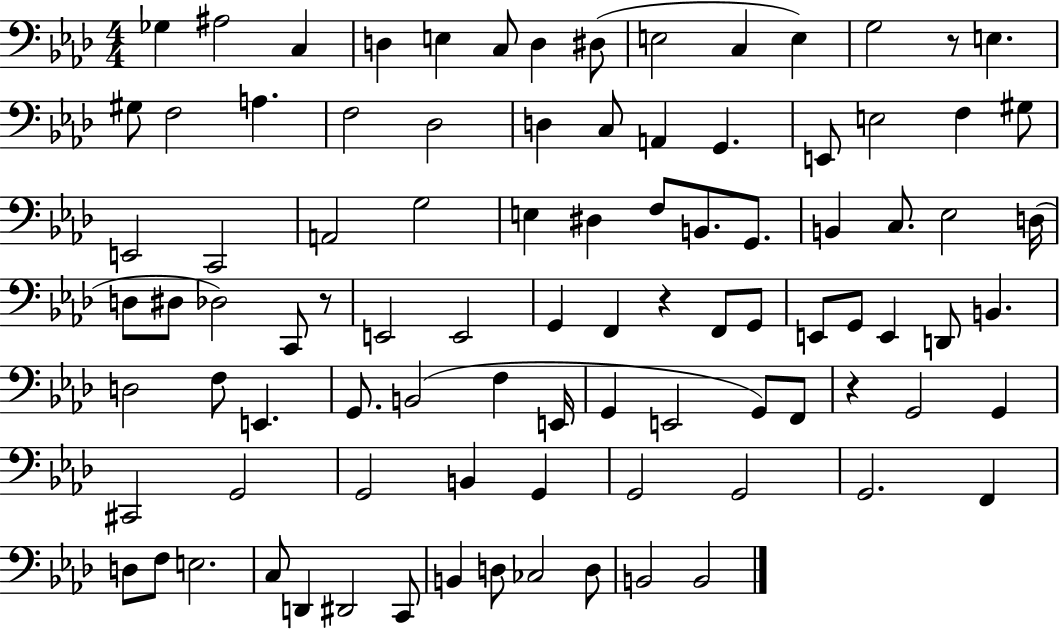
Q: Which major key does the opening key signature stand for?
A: Ab major